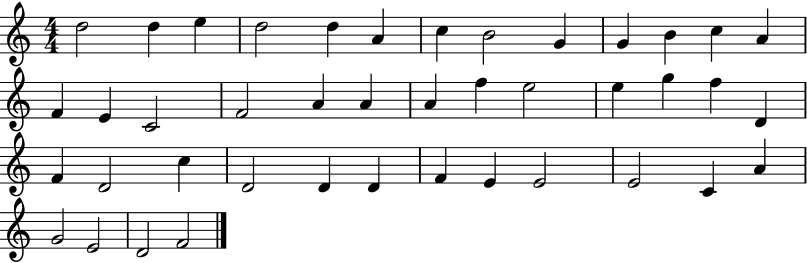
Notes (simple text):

D5/h D5/q E5/q D5/h D5/q A4/q C5/q B4/h G4/q G4/q B4/q C5/q A4/q F4/q E4/q C4/h F4/h A4/q A4/q A4/q F5/q E5/h E5/q G5/q F5/q D4/q F4/q D4/h C5/q D4/h D4/q D4/q F4/q E4/q E4/h E4/h C4/q A4/q G4/h E4/h D4/h F4/h